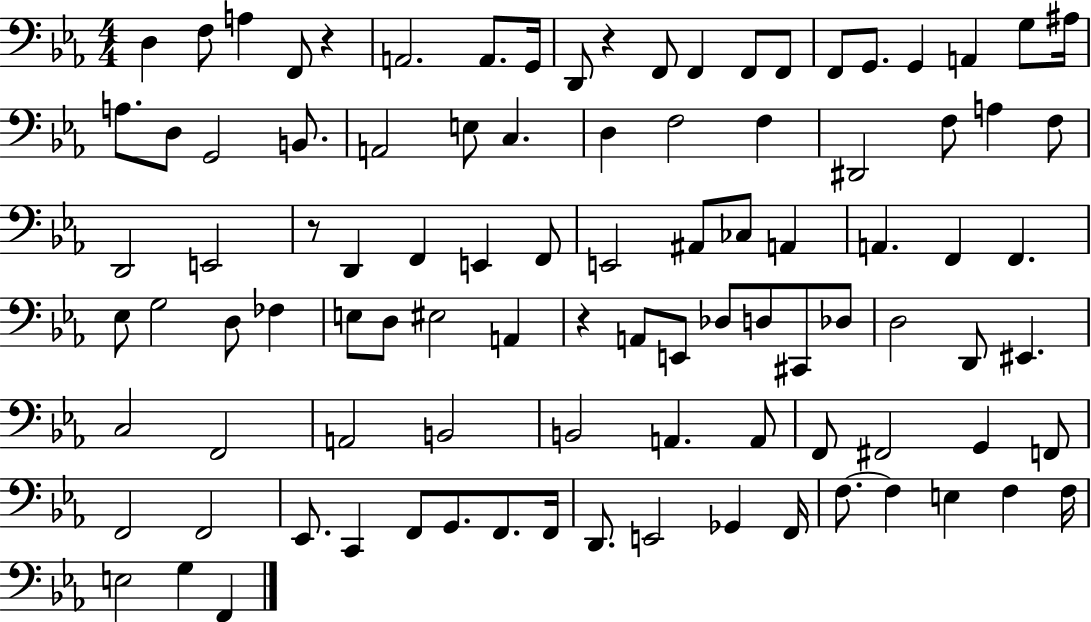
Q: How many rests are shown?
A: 4